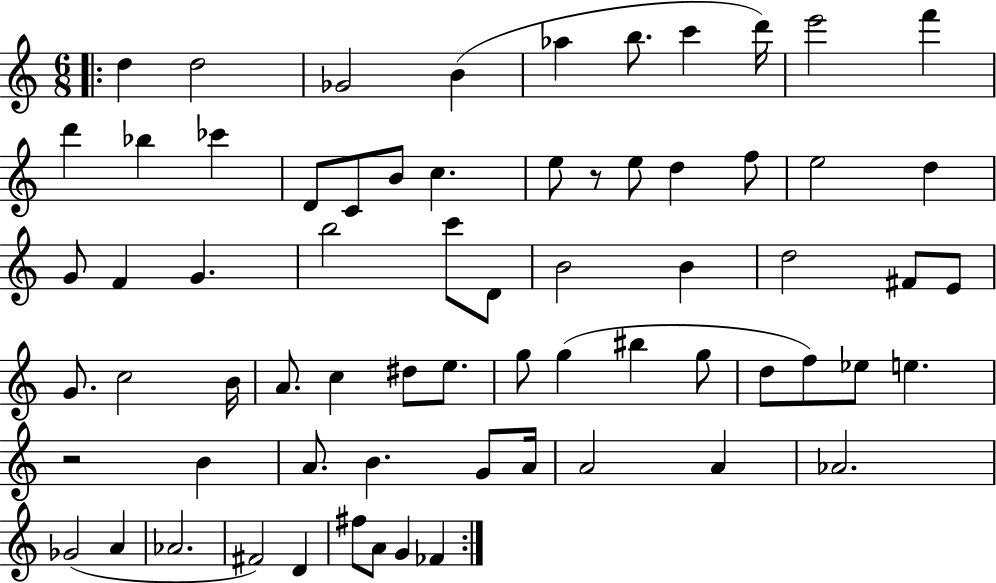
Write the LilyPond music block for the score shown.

{
  \clef treble
  \numericTimeSignature
  \time 6/8
  \key c \major
  \repeat volta 2 { \bar ".|:" d''4 d''2 | ges'2 b'4( | aes''4 b''8. c'''4 d'''16) | e'''2 f'''4 | \break d'''4 bes''4 ces'''4 | d'8 c'8 b'8 c''4. | e''8 r8 e''8 d''4 f''8 | e''2 d''4 | \break g'8 f'4 g'4. | b''2 c'''8 d'8 | b'2 b'4 | d''2 fis'8 e'8 | \break g'8. c''2 b'16 | a'8. c''4 dis''8 e''8. | g''8 g''4( bis''4 g''8 | d''8 f''8) ees''8 e''4. | \break r2 b'4 | a'8. b'4. g'8 a'16 | a'2 a'4 | aes'2. | \break ges'2( a'4 | aes'2. | fis'2) d'4 | fis''8 a'8 g'4 fes'4 | \break }
}